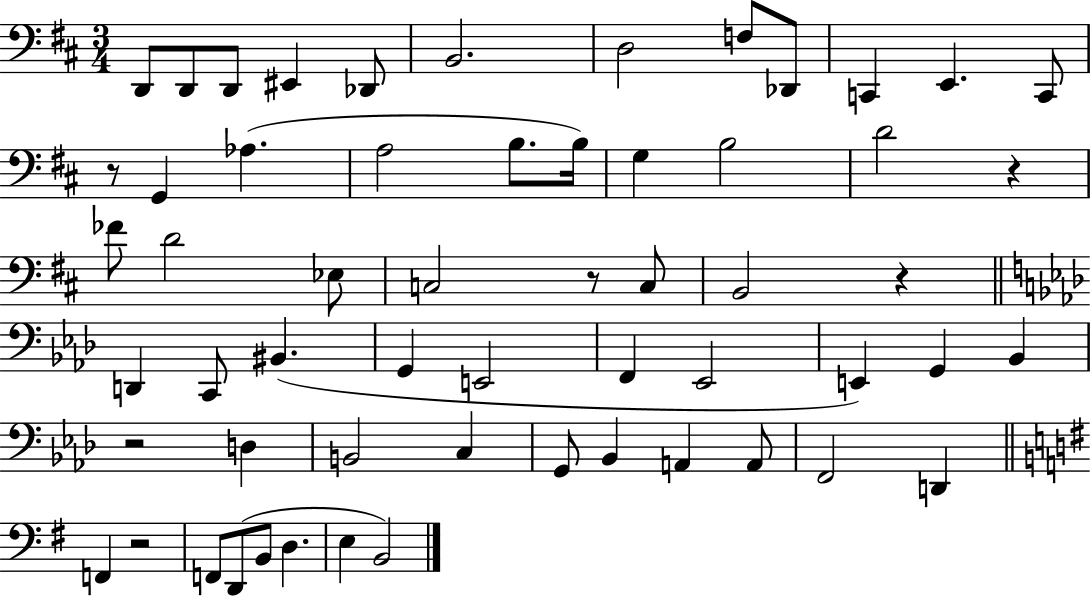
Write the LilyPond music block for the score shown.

{
  \clef bass
  \numericTimeSignature
  \time 3/4
  \key d \major
  d,8 d,8 d,8 eis,4 des,8 | b,2. | d2 f8 des,8 | c,4 e,4. c,8 | \break r8 g,4 aes4.( | a2 b8. b16) | g4 b2 | d'2 r4 | \break fes'8 d'2 ees8 | c2 r8 c8 | b,2 r4 | \bar "||" \break \key aes \major d,4 c,8 bis,4.( | g,4 e,2 | f,4 ees,2 | e,4) g,4 bes,4 | \break r2 d4 | b,2 c4 | g,8 bes,4 a,4 a,8 | f,2 d,4 | \break \bar "||" \break \key e \minor f,4 r2 | f,8 d,8( b,8 d4. | e4 b,2) | \bar "|."
}